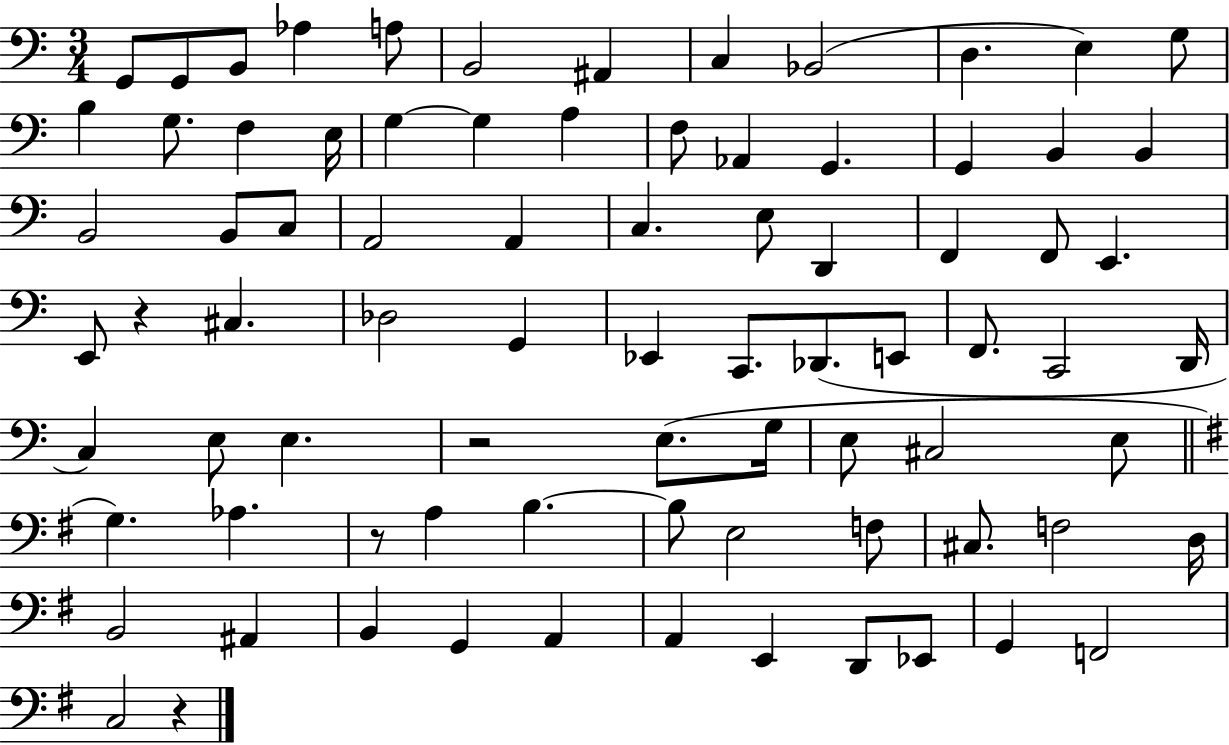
X:1
T:
M:3/4
L:1/8
K:C clef=bass
G,, G,, B,, _A,2 =A, | B,,4 ^A,,2 | C,2 (_B,,4 | D,3 E,2) G, |
B,2 G,3/2 F,2 E,/2 | G,2- G,2 A,2 | F, _A,,2 G,,3 | G,,2 B,,2 B,,2 |
B,,4 B,, C, | A,,4 A,,2 | C,3 E, D,,2 | F,,2 F,, E,,3 |
E,, z2 ^C,3 | _D,4 G,,2 | _E,,2 C,,3/2 (_D,,3/2 =E,, | F,,3/2 C,,4 D,,/2 |
C,2) E, E,3 | z4 (E,3/2 G,/2 | E, ^C,4 E, ||
K:G clef=bass
G,3) _A,3 | z A,2 B,3- | B, E,4 =F, | ^C,3/2 =F,4 D,/2 |
B,,4 ^A,,2 | B,,2 G,,2 A,,2 | A,,2 E,,2 D,, _E,, | G,,2 =F,,4 |
C,4 z2 |]